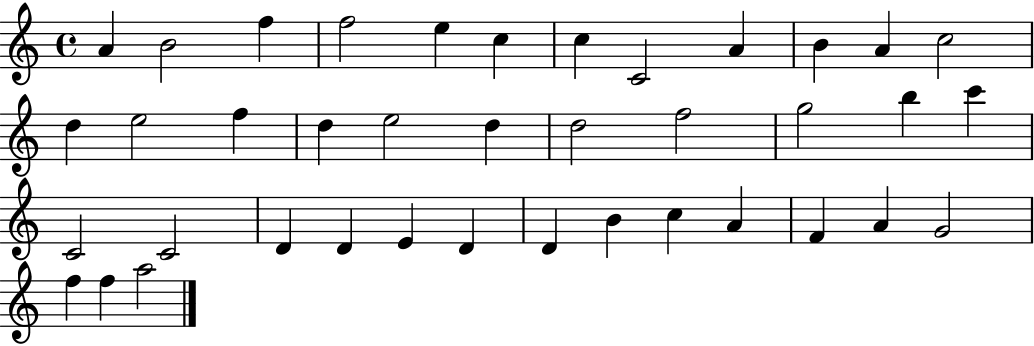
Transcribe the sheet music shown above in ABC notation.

X:1
T:
M:C
L:1/8
K:C
A2 B4 f2 | f4 e2 c2 | c2 C4 A2 | B2 A2 c4 |
d2 e4 f2 | d2 e4 d2 | d4 f4 | g4 b2 c'2 |
C4 C4 | D2 D2 E2 D2 | D2 B2 c2 A2 | F2 A2 G4 |
f2 f2 a4 |]